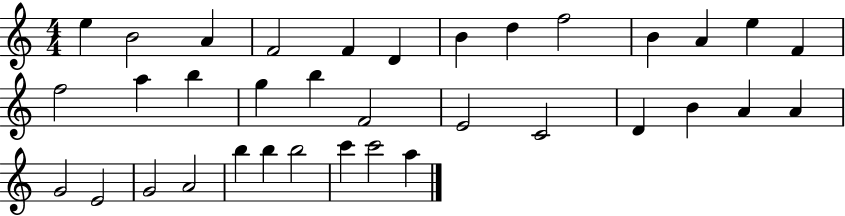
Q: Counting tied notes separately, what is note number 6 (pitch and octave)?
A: D4